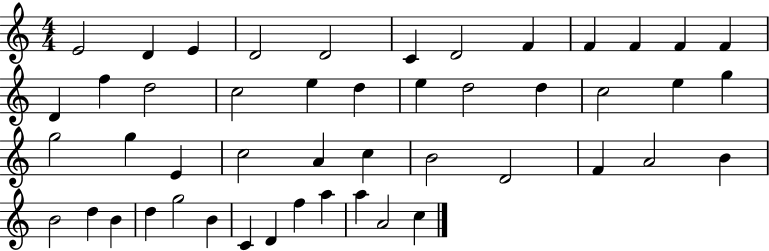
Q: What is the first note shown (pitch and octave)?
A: E4